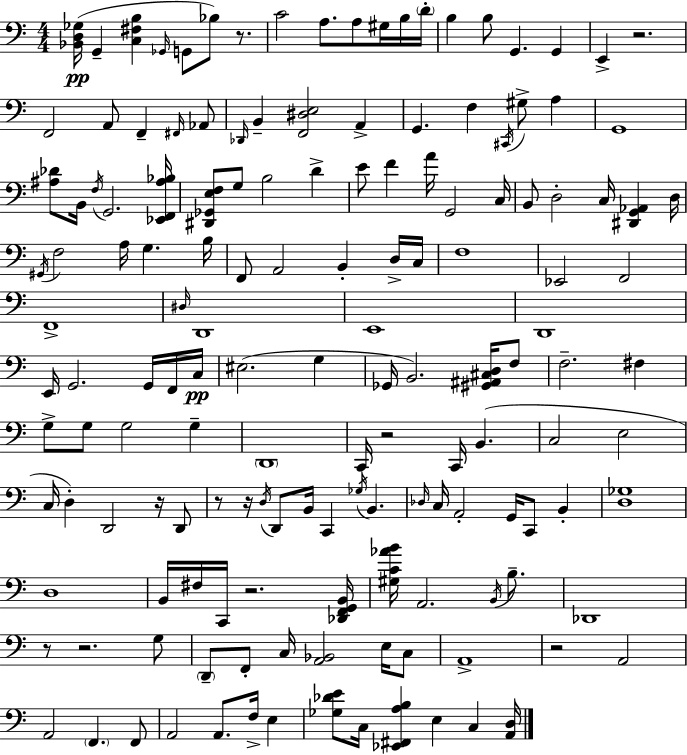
{
  \clef bass
  \numericTimeSignature
  \time 4/4
  \key c \major
  <bes, d ges>16(\pp g,4-- <c fis b>4 \grace { ges,16 } g,8 bes8) r8. | c'2 a8. a8 gis16 b16 \parenthesize d'16-. | b4 b8 g,4. g,4 | e,4-> r2. | \break f,2 a,8 f,4-- \grace { fis,16 } aes,8 | \grace { des,16 } b,4-- <f, dis e>2 a,4-> | g,4. f4 \acciaccatura { cis,16 } gis8-> a4 | g,1 | \break <ais des'>8 b,16 \acciaccatura { f16 } g,2. <ees, f, ais bes>16 | <dis, ges, e f>8 g8 b2 d'4-> | e'8 f'4 a'16 g,2 c16 | b,8 d2-. c16 <dis, g, aes,>4 d16 | \break \acciaccatura { gis,16 } f2 a16 g4. b16 | f,8 a,2 b,4-. d16-> c16 | f1 | ees,2 f,2 | \break f,1-> | \grace { dis16 } d,1 | e,1 | d,1 | \break e,16 g,2. g,16 f,16 c16\pp | eis2.( g4 | ges,16 b,2.) <gis, ais, cis d>16 f8 | f2.-- fis4 | \break g8-> g8 g2 g4-- | \parenthesize d,1 | c,16 r2 c,16 b,4.( | c2 e2 | \break c16 d4-.) d,2 r16 d,8 | r8 r16 \acciaccatura { d16 } d,8 b,16 c,4 \acciaccatura { ges16 } b,4. | \grace { des16 } c16 a,2-. g,16 c,8 b,4-. | <d ges>1 | \break d1 | b,16 fis16 c,16 r2. <des, f, g, b,>16 | <gis c' aes' b'>16 a,2. \acciaccatura { b,16 } b8.-- | des,1 | \break r8 r2. g8 | \parenthesize d,8-- f,8-. c16 <a, bes,>2 e16 c8 | a,1-> | r2 a,2 | \break a,2 \parenthesize f,4. f,8 | a,2 a,8. f16-> e4 | <ges des' e'>8 c16 <ees, fis, a b>4 e4 c4 <a, d>16 | \bar "|."
}